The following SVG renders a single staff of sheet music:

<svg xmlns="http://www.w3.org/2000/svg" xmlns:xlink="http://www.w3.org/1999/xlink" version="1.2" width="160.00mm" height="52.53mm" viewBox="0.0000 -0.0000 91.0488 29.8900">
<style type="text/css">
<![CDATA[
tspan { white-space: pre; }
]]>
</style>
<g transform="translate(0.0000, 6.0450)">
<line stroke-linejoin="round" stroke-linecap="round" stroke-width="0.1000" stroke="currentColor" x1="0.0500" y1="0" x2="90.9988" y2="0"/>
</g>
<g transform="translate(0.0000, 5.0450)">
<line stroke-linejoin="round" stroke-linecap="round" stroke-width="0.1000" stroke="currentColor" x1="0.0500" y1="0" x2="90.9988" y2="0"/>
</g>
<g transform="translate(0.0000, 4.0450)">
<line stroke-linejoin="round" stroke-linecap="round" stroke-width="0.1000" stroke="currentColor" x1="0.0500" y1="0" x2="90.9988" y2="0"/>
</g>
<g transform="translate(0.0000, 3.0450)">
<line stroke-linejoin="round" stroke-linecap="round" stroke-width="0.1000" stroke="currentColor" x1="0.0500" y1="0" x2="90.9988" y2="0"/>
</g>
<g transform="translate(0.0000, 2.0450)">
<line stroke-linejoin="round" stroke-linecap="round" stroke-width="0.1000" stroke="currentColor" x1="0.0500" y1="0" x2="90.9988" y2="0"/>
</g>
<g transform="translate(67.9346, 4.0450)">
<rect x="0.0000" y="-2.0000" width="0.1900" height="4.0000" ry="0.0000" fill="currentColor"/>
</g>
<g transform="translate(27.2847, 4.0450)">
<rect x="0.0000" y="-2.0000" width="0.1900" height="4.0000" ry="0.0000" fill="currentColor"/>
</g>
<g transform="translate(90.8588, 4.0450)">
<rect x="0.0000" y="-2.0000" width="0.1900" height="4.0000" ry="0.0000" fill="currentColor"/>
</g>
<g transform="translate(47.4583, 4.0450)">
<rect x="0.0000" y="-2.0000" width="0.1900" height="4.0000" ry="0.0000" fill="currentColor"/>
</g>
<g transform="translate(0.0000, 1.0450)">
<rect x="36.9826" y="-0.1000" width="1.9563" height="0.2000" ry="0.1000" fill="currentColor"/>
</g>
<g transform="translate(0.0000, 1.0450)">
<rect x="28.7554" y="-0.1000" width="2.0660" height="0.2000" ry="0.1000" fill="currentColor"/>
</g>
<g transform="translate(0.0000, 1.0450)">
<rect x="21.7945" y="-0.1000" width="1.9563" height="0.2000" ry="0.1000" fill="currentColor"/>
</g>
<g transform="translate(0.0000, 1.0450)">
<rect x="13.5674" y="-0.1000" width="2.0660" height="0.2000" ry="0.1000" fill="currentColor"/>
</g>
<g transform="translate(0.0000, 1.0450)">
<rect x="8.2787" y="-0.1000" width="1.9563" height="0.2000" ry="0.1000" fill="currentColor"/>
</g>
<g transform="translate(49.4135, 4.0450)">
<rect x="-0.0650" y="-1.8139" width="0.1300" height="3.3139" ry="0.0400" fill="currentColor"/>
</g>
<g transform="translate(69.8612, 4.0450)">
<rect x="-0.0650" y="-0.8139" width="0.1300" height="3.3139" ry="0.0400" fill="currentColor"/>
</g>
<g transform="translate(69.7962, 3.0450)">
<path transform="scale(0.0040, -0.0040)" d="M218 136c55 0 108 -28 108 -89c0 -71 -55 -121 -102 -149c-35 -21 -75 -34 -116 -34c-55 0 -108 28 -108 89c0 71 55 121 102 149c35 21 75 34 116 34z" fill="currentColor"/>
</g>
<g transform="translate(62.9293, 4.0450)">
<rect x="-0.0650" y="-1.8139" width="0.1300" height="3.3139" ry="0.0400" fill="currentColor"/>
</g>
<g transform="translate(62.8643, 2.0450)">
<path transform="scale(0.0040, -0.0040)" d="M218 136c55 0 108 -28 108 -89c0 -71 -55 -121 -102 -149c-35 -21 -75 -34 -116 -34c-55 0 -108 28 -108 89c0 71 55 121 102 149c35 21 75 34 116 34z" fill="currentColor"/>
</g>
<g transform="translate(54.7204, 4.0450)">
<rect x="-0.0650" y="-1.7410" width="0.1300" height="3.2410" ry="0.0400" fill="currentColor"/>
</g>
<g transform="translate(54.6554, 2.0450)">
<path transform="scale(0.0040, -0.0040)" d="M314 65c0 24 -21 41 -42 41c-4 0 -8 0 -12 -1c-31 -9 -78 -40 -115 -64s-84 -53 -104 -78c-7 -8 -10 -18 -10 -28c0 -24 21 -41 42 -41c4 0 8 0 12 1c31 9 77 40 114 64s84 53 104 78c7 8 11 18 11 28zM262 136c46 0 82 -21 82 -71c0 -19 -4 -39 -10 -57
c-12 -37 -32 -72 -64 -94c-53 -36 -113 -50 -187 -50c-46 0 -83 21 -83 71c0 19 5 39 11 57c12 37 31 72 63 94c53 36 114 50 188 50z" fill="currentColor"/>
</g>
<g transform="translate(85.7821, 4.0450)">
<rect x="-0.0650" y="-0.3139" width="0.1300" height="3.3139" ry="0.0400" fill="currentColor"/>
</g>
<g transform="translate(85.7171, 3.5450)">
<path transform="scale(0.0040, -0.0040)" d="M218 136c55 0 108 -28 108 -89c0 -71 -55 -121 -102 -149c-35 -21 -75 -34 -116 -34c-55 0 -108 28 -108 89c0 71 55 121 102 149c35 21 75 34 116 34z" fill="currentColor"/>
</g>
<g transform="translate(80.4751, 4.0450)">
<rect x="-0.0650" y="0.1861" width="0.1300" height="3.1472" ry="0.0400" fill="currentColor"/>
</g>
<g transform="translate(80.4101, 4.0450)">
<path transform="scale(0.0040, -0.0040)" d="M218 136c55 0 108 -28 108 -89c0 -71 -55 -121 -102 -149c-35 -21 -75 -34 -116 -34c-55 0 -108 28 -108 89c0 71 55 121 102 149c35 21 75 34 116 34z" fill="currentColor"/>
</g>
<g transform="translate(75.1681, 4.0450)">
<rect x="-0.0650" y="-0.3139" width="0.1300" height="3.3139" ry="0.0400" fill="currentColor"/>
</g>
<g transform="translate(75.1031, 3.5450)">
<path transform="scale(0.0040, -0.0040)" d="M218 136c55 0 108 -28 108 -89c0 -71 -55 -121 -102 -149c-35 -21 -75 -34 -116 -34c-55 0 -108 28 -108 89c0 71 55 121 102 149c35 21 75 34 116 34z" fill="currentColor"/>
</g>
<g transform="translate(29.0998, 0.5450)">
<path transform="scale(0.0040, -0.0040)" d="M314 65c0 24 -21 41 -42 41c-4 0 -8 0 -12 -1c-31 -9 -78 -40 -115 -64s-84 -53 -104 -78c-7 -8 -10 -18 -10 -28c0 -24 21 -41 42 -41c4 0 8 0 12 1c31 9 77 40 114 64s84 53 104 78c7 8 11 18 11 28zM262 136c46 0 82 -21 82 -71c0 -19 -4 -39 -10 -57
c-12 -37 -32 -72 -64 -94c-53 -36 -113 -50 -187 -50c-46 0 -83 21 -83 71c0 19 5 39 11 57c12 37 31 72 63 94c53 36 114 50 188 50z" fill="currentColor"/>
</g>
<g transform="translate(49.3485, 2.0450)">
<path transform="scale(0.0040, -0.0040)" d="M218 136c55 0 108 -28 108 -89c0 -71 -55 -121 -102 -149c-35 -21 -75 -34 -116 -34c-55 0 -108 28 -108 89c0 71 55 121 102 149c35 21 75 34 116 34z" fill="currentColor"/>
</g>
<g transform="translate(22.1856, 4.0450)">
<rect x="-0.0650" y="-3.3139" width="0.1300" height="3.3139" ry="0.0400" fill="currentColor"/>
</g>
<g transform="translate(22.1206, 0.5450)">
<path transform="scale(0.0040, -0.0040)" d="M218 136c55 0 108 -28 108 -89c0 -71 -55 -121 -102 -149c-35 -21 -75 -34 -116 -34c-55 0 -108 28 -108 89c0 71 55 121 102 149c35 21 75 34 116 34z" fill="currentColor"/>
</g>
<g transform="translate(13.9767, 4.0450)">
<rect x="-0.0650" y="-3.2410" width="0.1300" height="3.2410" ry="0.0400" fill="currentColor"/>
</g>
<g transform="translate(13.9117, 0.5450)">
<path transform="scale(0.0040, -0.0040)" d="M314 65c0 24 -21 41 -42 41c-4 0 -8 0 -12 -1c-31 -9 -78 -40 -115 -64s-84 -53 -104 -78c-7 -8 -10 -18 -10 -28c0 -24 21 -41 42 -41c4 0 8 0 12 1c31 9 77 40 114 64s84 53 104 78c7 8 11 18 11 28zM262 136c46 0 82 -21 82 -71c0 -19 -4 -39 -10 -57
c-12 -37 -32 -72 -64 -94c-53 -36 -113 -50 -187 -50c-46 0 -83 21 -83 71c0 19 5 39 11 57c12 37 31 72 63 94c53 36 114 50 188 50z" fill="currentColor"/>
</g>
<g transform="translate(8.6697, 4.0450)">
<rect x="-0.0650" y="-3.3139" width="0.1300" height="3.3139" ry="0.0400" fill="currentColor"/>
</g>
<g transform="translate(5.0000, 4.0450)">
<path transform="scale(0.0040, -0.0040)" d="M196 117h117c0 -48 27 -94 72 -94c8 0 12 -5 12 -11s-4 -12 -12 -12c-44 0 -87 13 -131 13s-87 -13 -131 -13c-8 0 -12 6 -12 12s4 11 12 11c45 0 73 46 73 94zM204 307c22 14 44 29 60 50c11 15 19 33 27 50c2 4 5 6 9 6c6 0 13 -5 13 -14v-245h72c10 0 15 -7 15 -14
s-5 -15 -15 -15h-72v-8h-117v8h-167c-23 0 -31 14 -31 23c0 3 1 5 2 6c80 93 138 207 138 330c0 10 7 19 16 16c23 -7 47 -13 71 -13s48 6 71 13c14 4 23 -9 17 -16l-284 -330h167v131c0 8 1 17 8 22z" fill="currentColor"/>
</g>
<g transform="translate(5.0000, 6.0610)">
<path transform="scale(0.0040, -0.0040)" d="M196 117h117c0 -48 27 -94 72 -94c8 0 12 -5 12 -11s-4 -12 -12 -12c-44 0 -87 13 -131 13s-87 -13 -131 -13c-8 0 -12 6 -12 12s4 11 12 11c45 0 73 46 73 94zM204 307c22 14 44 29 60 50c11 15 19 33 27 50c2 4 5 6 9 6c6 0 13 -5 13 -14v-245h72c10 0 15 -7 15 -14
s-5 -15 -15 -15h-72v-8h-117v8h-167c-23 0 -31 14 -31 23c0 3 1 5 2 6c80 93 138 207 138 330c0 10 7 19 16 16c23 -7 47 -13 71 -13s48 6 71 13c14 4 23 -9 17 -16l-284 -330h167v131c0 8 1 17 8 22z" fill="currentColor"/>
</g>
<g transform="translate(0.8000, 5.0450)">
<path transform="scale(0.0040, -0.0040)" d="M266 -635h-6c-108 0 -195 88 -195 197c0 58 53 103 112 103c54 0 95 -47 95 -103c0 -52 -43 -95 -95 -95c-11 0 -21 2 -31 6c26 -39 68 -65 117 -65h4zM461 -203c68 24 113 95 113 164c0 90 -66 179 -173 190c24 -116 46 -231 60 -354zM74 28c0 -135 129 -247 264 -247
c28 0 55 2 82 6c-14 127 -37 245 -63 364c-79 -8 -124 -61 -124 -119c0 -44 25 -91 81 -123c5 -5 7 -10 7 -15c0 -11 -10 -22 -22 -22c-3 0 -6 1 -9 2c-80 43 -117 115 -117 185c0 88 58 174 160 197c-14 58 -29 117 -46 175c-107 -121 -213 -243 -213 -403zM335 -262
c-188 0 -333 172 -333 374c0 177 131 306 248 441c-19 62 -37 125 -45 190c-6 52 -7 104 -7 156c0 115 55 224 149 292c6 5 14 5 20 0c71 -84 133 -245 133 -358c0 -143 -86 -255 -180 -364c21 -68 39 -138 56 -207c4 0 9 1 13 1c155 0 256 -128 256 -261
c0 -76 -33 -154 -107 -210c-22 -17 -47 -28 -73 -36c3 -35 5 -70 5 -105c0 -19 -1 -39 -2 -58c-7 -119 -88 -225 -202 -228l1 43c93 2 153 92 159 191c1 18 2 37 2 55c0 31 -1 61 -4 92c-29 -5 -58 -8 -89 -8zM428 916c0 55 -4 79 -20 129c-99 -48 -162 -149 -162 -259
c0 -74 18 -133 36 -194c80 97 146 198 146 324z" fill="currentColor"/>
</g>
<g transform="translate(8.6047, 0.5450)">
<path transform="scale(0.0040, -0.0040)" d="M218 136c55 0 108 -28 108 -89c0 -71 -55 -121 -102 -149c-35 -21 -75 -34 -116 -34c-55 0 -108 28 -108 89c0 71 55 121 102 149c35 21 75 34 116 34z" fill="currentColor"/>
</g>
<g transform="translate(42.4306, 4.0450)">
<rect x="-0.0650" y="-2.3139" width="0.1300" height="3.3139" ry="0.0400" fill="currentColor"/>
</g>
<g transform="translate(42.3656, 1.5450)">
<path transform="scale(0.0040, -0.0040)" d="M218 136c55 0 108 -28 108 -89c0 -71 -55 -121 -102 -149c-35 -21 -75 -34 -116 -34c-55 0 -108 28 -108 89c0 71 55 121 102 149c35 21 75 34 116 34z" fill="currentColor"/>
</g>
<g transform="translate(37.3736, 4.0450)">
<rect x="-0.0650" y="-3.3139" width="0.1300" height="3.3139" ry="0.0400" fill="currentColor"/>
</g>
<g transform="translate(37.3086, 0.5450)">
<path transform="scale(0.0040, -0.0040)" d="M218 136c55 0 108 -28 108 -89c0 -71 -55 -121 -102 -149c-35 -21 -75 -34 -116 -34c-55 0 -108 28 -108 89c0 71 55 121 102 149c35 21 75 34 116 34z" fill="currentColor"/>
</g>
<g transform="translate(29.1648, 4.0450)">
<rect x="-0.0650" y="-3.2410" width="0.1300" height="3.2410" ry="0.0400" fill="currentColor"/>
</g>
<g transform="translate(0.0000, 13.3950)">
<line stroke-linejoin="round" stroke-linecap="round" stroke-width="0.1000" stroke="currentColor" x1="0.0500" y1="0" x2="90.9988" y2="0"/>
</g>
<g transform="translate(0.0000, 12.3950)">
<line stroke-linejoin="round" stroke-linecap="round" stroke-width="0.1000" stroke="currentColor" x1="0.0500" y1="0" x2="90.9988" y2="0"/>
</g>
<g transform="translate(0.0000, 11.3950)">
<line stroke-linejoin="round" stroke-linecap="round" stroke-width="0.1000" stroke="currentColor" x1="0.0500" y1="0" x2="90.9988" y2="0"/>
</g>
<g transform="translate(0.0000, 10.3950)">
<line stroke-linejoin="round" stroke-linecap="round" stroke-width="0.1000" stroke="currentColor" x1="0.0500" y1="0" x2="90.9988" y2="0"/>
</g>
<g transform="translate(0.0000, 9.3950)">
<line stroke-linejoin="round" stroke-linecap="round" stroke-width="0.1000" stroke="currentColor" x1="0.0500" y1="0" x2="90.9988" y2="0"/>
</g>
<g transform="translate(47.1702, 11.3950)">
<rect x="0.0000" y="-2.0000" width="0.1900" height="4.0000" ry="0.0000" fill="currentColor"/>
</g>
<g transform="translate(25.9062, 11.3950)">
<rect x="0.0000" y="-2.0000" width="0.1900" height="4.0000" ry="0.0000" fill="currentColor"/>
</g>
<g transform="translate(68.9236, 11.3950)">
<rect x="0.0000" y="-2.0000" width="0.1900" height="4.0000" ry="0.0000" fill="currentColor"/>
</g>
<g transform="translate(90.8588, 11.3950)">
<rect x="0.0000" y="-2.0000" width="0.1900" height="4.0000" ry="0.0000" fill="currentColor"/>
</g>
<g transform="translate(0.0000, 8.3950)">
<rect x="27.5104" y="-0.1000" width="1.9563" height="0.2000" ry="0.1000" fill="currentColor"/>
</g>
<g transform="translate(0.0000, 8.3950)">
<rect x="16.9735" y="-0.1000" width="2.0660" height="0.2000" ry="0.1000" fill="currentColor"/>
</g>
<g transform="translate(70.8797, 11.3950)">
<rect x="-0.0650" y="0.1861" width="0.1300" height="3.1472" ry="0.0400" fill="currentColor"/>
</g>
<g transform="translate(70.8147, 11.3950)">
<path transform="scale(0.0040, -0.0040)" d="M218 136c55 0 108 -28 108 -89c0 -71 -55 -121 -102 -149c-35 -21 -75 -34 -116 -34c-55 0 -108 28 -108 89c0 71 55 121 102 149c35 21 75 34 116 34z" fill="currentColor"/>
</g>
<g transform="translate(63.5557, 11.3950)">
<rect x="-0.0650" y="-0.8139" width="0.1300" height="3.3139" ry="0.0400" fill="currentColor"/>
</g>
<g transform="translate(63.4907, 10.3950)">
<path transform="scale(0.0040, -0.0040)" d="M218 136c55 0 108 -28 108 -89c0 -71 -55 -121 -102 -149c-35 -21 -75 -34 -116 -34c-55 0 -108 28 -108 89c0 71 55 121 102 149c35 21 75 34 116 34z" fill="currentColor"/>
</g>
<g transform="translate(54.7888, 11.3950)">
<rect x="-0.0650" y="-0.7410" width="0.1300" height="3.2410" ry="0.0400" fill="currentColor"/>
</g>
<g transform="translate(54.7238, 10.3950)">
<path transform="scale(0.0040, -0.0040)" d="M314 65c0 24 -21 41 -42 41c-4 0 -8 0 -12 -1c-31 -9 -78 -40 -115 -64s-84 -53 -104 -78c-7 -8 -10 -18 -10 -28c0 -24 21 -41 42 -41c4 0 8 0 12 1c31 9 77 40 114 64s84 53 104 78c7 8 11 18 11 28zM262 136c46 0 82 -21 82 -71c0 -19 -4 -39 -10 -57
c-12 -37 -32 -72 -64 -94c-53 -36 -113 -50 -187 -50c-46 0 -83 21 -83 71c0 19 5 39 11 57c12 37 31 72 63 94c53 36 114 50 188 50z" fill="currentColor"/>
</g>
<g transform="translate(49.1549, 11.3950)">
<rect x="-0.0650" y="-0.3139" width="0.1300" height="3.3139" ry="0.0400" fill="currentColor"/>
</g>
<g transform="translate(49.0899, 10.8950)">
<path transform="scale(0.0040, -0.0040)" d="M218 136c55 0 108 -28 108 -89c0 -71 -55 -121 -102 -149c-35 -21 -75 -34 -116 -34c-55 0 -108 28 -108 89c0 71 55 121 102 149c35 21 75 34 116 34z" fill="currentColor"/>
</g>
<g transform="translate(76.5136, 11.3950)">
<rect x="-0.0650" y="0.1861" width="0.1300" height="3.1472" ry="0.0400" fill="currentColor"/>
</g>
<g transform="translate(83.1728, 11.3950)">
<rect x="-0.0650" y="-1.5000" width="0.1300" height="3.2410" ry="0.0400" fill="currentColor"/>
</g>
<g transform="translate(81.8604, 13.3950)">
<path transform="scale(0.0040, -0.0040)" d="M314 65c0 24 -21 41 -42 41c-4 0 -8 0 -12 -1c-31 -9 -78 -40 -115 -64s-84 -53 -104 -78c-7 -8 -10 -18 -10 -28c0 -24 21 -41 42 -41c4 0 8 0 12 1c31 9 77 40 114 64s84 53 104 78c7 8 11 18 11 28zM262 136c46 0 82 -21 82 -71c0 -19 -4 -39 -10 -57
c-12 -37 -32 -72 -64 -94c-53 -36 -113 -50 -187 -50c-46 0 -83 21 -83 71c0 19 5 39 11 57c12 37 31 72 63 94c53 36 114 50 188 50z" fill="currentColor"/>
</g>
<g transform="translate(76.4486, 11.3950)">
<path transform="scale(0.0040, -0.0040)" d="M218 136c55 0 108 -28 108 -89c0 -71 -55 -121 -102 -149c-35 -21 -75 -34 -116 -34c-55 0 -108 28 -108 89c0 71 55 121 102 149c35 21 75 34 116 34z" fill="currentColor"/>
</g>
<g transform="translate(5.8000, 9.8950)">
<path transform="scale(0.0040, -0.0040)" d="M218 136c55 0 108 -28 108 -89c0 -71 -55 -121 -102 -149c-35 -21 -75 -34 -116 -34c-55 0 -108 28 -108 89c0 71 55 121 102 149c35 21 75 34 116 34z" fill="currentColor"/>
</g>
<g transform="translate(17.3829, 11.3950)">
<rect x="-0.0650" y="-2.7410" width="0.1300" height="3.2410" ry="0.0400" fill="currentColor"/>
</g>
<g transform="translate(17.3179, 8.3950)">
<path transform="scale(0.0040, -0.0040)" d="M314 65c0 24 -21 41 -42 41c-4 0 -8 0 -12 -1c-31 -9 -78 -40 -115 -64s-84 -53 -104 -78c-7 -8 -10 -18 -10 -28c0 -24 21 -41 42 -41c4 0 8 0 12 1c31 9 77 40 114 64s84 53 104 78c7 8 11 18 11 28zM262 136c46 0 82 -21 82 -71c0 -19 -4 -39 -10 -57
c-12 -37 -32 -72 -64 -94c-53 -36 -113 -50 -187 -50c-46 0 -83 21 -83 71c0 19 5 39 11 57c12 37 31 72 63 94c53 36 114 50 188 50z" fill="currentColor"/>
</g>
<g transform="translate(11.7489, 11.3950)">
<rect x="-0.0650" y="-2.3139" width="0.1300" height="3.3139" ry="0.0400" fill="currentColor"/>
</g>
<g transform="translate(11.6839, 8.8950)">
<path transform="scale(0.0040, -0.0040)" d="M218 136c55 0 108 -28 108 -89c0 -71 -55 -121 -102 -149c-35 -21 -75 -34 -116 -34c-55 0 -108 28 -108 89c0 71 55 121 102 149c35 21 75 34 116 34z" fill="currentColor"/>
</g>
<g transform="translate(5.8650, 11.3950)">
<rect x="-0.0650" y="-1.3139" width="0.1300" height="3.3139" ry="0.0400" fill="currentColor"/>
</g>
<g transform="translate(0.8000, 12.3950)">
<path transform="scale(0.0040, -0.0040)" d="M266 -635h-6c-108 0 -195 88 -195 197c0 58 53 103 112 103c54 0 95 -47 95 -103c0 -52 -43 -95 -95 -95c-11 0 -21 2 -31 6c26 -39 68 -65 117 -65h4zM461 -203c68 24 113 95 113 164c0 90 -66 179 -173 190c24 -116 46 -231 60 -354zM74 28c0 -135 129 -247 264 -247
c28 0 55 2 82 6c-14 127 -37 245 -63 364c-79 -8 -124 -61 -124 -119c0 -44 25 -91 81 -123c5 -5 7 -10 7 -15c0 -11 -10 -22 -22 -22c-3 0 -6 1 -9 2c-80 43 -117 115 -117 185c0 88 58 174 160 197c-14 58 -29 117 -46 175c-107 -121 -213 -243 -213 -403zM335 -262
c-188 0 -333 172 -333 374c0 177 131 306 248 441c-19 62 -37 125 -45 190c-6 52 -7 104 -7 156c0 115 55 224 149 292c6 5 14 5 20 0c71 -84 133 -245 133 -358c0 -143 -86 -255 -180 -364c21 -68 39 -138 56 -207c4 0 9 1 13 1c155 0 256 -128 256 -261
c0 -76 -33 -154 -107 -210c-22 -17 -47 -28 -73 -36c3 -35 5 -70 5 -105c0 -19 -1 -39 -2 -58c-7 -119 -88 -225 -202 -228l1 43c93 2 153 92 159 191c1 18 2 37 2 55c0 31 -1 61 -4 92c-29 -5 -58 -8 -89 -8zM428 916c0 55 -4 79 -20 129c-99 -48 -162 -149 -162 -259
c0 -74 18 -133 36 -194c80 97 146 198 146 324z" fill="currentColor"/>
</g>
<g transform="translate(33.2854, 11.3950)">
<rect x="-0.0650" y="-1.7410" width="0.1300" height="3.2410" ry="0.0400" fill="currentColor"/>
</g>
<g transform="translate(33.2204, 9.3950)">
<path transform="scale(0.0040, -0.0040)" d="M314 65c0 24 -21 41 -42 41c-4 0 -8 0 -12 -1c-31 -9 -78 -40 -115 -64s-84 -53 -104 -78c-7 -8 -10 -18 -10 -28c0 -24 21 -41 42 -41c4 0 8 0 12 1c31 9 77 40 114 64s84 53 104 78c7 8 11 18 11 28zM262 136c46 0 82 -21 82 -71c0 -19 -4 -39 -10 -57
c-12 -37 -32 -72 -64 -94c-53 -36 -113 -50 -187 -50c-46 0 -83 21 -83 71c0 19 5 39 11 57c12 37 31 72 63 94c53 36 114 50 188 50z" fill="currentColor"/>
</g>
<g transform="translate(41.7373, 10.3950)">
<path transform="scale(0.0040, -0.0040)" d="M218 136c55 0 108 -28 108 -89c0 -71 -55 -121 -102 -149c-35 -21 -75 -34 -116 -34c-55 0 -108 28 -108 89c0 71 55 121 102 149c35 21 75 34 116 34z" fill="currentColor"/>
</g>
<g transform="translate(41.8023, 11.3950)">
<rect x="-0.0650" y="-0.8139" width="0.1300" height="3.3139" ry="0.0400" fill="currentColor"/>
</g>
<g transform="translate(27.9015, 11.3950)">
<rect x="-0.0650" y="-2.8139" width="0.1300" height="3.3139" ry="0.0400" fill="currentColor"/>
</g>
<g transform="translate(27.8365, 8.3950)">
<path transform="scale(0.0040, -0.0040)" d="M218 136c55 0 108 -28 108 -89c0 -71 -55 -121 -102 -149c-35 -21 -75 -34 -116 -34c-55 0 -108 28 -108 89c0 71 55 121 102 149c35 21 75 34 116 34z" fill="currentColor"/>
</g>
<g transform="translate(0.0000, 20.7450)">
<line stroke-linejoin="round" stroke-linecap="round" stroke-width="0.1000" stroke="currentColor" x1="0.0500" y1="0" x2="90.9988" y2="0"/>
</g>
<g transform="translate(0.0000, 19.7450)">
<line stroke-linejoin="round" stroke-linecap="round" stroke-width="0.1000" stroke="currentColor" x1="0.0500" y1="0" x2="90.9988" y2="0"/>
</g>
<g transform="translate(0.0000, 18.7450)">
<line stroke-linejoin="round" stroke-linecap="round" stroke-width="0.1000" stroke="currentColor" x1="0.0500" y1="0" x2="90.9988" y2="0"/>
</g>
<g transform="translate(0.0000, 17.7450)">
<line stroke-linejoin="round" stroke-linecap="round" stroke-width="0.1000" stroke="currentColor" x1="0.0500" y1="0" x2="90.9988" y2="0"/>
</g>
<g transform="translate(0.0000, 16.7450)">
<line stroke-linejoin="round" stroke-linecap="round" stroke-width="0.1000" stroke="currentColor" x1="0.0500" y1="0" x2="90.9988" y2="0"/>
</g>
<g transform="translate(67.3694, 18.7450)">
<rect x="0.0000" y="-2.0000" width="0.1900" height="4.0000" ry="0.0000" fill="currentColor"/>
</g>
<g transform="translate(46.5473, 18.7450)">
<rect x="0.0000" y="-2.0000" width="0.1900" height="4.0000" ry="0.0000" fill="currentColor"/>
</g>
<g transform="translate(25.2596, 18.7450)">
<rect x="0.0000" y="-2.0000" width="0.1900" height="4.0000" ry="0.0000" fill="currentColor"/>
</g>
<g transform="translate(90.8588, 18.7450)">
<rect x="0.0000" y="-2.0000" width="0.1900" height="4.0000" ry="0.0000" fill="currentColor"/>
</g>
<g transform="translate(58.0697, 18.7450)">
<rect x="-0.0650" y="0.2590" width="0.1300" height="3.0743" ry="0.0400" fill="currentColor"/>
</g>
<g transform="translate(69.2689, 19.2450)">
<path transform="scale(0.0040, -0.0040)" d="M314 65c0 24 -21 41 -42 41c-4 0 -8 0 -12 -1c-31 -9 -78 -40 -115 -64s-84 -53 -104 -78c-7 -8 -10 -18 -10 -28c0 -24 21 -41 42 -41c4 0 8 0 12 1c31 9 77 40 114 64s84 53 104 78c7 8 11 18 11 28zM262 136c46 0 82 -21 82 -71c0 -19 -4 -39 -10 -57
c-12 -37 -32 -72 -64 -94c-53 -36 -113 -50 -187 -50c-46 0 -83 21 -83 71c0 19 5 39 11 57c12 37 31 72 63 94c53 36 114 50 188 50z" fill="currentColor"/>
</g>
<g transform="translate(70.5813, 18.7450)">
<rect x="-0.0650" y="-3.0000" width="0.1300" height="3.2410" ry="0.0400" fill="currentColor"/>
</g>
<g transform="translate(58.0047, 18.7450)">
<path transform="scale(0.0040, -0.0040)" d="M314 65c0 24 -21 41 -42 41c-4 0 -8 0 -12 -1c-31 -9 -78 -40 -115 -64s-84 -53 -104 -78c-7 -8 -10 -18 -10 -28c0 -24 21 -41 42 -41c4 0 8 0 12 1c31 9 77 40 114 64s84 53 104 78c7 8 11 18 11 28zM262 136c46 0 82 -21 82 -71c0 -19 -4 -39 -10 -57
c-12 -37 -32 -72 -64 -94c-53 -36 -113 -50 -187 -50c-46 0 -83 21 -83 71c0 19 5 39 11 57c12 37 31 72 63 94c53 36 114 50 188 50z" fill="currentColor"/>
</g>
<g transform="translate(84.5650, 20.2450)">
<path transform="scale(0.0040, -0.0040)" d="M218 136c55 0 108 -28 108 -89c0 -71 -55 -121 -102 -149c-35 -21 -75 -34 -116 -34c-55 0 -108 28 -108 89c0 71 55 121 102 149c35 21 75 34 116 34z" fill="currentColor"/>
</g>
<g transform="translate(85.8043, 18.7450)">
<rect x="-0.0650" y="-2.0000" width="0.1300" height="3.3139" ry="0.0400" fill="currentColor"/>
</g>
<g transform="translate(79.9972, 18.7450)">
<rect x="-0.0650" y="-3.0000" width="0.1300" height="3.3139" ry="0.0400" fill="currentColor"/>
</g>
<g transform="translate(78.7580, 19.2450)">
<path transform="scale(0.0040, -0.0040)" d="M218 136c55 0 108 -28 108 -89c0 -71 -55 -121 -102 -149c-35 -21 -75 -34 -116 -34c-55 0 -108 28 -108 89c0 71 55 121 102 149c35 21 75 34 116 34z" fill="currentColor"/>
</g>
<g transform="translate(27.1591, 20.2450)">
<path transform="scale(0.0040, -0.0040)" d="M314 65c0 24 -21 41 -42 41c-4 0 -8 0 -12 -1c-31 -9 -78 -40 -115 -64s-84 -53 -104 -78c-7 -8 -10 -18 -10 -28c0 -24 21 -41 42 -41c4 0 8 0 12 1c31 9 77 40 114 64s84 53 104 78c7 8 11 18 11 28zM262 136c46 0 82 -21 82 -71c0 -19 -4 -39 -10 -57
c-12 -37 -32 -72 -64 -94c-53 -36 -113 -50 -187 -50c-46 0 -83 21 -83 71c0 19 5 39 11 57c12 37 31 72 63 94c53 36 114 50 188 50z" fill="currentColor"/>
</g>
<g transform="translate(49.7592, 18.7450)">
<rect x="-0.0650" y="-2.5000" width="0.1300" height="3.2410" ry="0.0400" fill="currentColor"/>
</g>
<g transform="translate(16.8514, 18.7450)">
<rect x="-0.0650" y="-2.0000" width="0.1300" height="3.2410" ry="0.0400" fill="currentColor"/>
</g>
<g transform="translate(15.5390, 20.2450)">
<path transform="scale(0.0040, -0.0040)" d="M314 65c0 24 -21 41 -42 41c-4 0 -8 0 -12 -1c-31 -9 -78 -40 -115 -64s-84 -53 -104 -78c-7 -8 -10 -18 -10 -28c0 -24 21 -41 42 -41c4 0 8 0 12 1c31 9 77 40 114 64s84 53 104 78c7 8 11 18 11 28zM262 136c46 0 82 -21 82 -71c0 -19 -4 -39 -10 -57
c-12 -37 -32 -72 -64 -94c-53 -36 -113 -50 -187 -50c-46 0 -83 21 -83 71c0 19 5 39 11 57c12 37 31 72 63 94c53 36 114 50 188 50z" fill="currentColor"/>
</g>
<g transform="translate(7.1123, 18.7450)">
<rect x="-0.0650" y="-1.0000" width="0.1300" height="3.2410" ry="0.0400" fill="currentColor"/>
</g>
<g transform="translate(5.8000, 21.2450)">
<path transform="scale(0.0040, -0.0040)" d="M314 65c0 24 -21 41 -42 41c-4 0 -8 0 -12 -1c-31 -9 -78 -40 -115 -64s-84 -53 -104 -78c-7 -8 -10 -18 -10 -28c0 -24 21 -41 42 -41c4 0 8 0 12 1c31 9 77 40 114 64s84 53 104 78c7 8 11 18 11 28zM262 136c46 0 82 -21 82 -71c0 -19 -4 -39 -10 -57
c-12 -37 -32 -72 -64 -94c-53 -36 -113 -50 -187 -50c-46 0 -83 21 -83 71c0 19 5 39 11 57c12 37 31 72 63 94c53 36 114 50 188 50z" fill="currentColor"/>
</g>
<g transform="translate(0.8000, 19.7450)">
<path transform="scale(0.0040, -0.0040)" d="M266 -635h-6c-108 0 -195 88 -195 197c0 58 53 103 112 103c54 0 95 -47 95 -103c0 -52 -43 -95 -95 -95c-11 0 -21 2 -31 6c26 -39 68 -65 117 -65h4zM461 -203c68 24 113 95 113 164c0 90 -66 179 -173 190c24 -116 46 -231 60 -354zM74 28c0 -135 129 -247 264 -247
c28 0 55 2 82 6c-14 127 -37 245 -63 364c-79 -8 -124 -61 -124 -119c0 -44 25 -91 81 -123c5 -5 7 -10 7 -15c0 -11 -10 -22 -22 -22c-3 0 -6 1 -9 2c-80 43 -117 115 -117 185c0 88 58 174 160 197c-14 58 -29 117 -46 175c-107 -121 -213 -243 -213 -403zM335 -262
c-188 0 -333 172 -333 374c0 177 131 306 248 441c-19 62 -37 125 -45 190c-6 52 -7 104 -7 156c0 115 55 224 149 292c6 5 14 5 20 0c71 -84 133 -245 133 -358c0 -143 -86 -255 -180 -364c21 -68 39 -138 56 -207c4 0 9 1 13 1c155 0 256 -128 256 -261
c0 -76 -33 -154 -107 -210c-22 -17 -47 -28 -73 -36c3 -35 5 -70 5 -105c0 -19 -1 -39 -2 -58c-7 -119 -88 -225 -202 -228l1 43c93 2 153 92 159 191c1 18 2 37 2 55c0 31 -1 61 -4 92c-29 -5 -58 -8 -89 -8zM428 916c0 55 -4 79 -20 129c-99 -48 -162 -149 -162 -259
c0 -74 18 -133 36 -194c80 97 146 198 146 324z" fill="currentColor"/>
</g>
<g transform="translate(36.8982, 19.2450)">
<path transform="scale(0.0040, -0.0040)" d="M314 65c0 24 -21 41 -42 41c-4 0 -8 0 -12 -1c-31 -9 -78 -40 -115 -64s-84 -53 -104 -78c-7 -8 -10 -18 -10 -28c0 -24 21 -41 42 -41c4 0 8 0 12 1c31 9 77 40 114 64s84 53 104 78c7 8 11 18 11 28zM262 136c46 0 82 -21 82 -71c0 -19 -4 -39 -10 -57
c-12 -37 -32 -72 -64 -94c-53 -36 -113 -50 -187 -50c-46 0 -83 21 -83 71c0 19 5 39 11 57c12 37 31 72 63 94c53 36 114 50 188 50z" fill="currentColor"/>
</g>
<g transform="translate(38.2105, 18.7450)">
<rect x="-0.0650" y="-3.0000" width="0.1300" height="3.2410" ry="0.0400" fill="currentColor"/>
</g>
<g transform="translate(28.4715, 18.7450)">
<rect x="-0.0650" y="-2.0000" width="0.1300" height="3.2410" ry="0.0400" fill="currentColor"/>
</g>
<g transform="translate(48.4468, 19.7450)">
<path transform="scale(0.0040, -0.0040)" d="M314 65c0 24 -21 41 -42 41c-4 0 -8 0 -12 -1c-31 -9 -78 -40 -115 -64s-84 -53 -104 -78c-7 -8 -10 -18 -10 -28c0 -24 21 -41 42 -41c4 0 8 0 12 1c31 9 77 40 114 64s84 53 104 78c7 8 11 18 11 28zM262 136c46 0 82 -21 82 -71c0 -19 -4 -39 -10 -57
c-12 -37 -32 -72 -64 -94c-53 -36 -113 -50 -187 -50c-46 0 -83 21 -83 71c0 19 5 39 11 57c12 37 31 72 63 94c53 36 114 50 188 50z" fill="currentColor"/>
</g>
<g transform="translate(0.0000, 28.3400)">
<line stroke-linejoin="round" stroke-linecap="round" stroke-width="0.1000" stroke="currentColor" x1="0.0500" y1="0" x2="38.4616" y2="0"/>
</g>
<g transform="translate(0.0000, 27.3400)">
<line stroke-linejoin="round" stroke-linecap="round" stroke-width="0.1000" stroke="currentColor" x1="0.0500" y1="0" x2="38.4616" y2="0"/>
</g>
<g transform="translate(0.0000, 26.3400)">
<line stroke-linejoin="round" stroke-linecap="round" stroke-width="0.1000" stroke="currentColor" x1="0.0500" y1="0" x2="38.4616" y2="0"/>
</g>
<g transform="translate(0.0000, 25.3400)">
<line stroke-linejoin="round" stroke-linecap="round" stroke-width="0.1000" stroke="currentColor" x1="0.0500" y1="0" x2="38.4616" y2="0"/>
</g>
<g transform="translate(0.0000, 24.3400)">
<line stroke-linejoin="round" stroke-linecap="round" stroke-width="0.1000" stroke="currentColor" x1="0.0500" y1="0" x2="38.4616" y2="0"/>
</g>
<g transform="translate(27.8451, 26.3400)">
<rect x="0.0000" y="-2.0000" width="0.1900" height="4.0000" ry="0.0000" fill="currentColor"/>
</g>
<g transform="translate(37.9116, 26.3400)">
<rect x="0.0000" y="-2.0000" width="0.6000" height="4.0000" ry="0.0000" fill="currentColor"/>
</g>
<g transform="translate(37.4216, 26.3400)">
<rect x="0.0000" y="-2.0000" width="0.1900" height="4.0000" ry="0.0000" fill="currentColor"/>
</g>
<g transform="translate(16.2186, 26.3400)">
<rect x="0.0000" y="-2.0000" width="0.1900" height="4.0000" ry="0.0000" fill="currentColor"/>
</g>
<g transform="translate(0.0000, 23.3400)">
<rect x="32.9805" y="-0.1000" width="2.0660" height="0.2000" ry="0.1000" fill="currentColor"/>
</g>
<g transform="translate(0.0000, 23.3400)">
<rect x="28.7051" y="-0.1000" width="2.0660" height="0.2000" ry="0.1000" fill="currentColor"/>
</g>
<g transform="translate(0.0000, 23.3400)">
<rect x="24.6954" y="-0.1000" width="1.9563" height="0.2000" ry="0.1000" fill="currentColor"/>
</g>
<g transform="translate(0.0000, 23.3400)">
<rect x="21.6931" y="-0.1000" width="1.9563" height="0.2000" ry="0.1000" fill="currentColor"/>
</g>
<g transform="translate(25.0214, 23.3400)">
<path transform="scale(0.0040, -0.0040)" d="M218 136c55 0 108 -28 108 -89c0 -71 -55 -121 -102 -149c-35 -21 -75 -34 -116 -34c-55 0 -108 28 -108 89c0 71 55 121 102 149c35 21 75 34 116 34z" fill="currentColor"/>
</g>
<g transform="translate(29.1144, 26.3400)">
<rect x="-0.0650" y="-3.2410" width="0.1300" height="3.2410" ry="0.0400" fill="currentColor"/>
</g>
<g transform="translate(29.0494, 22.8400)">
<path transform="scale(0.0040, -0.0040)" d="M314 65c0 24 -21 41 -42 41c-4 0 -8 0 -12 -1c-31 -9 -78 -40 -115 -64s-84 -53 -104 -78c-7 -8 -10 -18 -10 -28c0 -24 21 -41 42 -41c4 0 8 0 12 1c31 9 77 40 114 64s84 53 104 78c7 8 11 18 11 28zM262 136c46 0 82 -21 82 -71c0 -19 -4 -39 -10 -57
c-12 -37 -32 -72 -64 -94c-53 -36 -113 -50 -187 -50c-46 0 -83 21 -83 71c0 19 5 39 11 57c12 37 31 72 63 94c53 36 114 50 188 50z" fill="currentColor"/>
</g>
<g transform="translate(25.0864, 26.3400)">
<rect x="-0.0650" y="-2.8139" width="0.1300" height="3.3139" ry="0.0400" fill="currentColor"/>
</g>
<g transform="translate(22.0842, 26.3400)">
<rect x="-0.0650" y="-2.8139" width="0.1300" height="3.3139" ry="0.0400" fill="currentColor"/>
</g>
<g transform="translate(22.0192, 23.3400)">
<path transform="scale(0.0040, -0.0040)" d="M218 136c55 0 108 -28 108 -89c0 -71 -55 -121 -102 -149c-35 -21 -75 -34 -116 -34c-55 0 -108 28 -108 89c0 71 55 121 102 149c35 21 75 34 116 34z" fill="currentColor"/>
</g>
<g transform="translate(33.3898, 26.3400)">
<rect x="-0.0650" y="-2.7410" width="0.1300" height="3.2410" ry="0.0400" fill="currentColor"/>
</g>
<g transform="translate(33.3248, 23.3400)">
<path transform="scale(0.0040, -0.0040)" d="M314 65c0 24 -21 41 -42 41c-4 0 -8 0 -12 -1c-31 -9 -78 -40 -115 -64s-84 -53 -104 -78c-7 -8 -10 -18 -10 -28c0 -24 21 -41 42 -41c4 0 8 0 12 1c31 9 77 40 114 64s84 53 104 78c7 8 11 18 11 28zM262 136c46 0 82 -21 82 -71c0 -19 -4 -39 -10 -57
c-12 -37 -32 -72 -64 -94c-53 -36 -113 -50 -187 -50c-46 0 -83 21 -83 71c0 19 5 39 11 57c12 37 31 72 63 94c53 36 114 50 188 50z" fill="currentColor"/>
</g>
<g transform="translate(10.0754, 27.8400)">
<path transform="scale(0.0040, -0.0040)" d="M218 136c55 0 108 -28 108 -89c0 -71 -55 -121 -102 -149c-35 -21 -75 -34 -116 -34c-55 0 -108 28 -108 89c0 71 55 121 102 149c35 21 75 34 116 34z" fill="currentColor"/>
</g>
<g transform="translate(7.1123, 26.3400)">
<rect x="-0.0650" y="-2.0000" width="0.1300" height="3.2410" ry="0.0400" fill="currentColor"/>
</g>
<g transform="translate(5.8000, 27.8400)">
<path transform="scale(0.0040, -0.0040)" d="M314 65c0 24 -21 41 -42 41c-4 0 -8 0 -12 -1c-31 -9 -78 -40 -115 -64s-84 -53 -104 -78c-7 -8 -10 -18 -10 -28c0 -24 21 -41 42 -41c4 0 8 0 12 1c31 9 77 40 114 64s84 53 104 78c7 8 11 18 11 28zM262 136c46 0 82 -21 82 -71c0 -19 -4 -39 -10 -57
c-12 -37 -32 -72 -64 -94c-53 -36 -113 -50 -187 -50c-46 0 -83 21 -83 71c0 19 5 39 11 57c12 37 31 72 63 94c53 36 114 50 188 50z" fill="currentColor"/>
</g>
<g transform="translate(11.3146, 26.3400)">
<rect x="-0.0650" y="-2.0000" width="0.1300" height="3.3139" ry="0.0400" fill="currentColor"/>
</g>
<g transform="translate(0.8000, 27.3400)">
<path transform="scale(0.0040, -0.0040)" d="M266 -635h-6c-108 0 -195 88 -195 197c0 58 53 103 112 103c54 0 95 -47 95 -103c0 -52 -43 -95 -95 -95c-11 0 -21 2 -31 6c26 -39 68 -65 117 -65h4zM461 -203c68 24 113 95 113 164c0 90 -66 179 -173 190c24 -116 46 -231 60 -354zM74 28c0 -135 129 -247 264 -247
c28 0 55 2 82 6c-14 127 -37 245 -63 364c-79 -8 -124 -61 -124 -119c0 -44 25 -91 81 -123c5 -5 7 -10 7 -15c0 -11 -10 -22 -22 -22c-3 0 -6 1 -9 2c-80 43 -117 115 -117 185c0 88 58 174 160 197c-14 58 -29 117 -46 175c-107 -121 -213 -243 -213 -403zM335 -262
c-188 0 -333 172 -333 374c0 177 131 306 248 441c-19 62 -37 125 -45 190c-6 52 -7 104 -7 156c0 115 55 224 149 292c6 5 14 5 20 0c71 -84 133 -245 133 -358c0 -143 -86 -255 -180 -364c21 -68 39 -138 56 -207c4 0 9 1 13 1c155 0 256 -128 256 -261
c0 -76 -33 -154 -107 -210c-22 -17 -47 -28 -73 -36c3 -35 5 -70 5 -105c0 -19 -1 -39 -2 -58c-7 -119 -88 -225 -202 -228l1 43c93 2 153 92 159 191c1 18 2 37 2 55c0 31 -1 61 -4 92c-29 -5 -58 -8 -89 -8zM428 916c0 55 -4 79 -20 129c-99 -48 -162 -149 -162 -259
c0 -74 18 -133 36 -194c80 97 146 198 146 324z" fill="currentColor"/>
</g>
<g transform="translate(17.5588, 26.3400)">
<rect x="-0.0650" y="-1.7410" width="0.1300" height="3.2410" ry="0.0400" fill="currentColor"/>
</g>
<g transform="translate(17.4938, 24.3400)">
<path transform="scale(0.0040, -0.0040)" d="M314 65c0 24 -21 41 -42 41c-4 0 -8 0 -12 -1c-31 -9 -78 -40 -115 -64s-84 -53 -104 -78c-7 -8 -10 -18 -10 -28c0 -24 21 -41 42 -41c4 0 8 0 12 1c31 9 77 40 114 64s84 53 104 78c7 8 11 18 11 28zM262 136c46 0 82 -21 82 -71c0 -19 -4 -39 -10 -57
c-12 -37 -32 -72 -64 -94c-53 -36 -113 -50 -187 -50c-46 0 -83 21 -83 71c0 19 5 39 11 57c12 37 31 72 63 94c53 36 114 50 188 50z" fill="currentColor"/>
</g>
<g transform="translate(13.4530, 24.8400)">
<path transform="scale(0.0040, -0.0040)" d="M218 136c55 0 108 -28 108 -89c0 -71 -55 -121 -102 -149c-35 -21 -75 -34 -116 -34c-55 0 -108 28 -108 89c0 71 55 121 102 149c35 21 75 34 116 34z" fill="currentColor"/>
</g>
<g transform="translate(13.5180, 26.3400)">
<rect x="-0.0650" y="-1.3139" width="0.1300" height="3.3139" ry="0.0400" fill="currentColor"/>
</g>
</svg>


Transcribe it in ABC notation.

X:1
T:
M:4/4
L:1/8
K:C
b2 b4 b2 | b4 b2 g2 | f2 f4 f2 | d2 c2 B2 c2 |
e2 g2 a4 | a2 f4 d2 | c2 d4 d2 | B2 B2 E4 |
D4 F4 | F4 A4 | G4 B4 | A4 A2 F2 |
F4 F2 e2 | f4 a2 a2 | b4 a4 |]